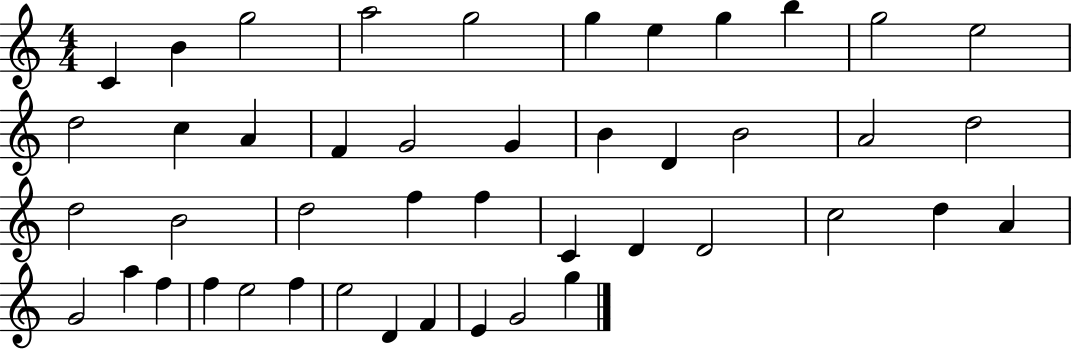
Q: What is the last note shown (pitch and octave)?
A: G5